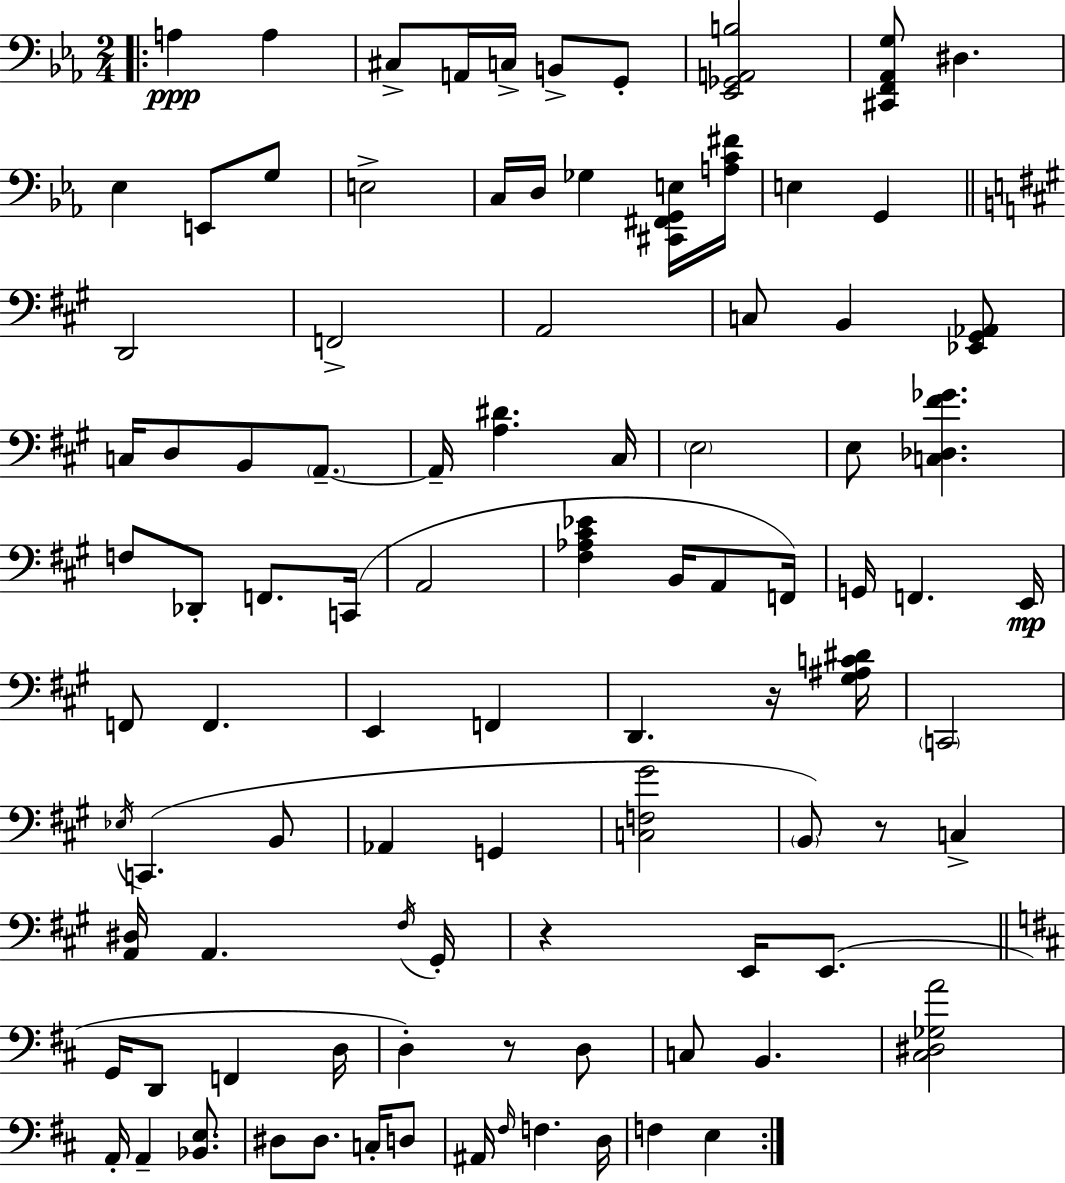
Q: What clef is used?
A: bass